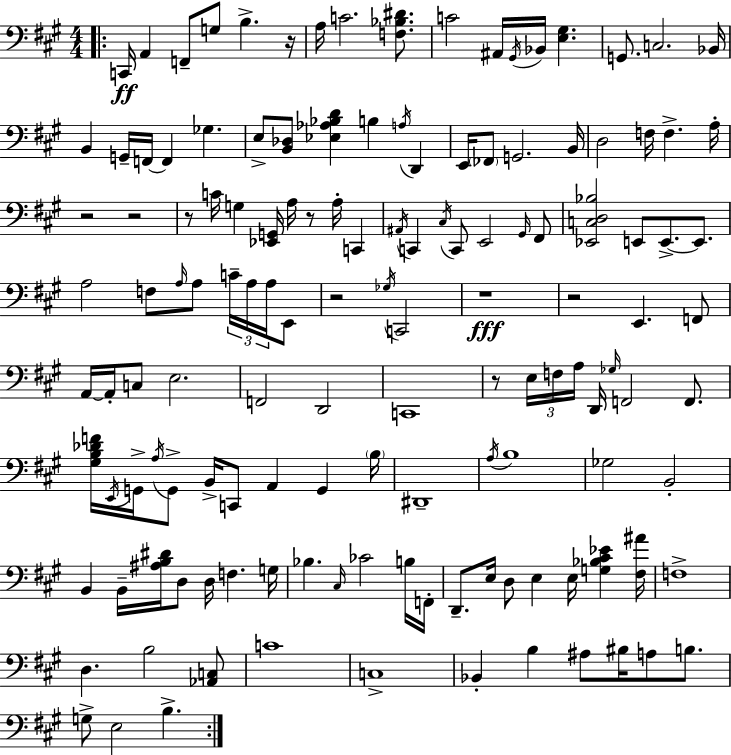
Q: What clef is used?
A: bass